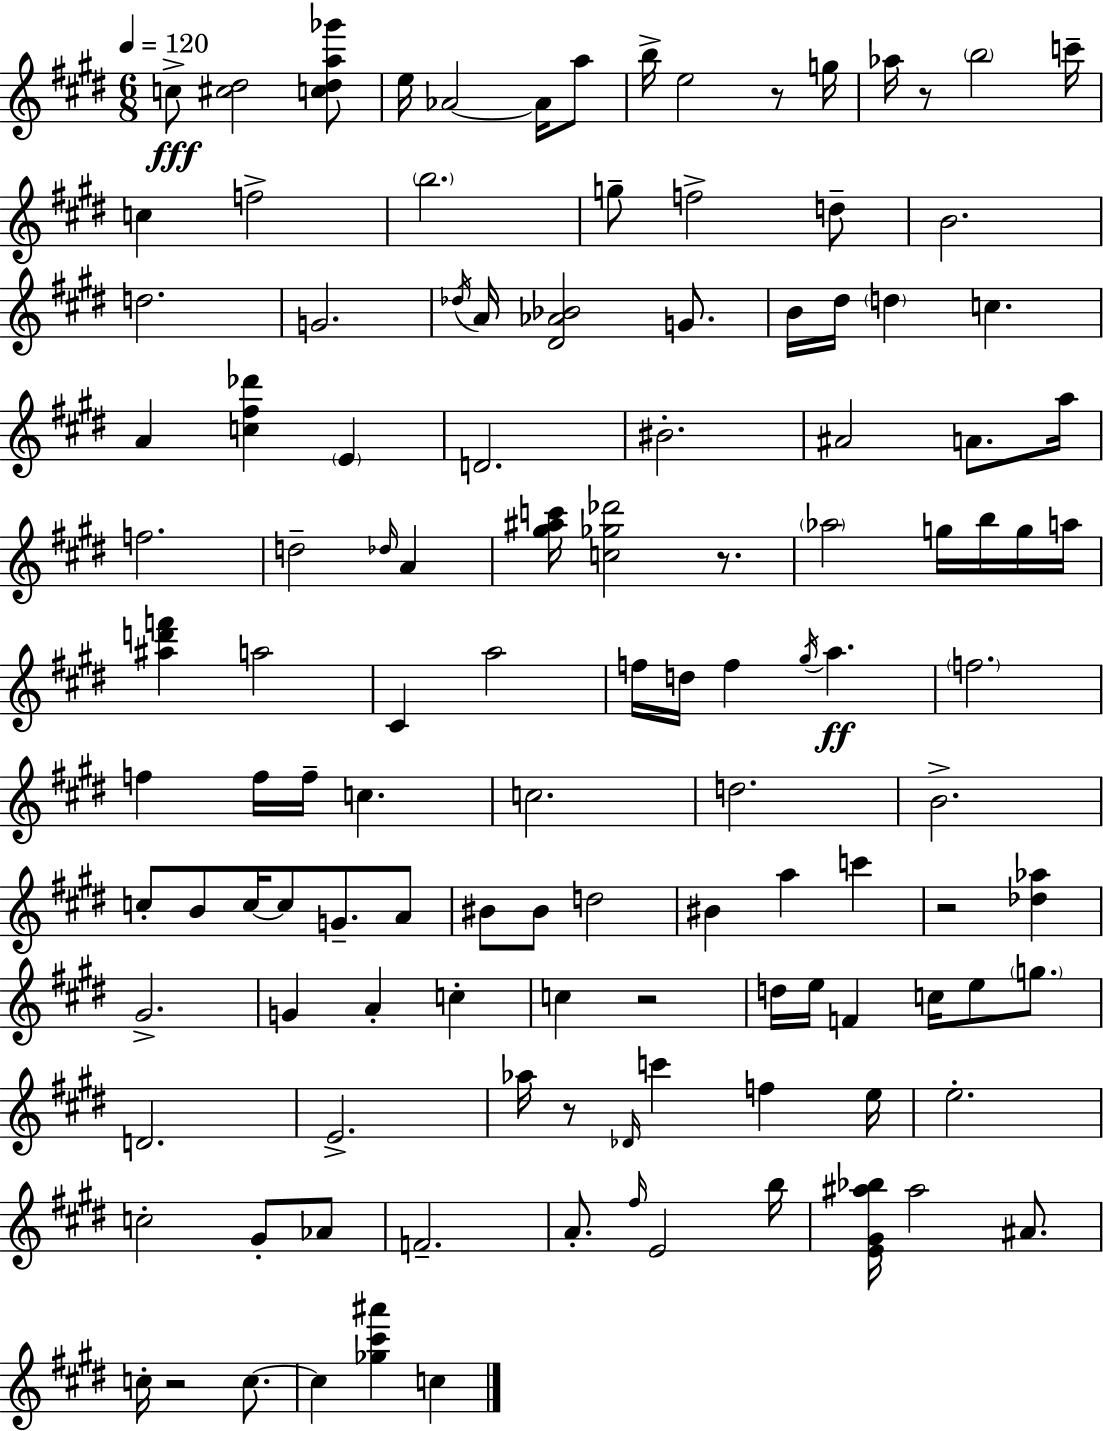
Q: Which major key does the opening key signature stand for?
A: E major